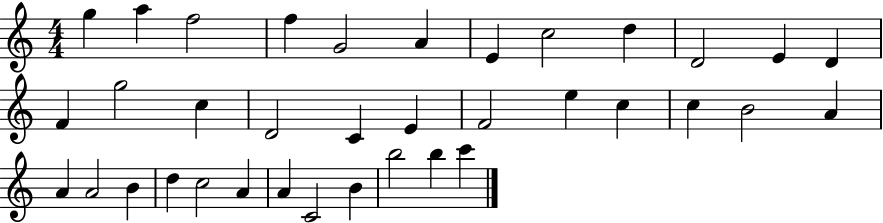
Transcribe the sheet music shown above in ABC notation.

X:1
T:
M:4/4
L:1/8
K:C
g2 a2 f4 | f2 G4 A2 | E2 c4 d2 | D4 E2 D2 |
F2 g4 c2 | D4 C2 E2 | F4 e2 c2 | c2 B4 A2 |
A2 A4 B2 | d2 c4 A2 | A2 C4 B2 | b4 b2 c'2 |]